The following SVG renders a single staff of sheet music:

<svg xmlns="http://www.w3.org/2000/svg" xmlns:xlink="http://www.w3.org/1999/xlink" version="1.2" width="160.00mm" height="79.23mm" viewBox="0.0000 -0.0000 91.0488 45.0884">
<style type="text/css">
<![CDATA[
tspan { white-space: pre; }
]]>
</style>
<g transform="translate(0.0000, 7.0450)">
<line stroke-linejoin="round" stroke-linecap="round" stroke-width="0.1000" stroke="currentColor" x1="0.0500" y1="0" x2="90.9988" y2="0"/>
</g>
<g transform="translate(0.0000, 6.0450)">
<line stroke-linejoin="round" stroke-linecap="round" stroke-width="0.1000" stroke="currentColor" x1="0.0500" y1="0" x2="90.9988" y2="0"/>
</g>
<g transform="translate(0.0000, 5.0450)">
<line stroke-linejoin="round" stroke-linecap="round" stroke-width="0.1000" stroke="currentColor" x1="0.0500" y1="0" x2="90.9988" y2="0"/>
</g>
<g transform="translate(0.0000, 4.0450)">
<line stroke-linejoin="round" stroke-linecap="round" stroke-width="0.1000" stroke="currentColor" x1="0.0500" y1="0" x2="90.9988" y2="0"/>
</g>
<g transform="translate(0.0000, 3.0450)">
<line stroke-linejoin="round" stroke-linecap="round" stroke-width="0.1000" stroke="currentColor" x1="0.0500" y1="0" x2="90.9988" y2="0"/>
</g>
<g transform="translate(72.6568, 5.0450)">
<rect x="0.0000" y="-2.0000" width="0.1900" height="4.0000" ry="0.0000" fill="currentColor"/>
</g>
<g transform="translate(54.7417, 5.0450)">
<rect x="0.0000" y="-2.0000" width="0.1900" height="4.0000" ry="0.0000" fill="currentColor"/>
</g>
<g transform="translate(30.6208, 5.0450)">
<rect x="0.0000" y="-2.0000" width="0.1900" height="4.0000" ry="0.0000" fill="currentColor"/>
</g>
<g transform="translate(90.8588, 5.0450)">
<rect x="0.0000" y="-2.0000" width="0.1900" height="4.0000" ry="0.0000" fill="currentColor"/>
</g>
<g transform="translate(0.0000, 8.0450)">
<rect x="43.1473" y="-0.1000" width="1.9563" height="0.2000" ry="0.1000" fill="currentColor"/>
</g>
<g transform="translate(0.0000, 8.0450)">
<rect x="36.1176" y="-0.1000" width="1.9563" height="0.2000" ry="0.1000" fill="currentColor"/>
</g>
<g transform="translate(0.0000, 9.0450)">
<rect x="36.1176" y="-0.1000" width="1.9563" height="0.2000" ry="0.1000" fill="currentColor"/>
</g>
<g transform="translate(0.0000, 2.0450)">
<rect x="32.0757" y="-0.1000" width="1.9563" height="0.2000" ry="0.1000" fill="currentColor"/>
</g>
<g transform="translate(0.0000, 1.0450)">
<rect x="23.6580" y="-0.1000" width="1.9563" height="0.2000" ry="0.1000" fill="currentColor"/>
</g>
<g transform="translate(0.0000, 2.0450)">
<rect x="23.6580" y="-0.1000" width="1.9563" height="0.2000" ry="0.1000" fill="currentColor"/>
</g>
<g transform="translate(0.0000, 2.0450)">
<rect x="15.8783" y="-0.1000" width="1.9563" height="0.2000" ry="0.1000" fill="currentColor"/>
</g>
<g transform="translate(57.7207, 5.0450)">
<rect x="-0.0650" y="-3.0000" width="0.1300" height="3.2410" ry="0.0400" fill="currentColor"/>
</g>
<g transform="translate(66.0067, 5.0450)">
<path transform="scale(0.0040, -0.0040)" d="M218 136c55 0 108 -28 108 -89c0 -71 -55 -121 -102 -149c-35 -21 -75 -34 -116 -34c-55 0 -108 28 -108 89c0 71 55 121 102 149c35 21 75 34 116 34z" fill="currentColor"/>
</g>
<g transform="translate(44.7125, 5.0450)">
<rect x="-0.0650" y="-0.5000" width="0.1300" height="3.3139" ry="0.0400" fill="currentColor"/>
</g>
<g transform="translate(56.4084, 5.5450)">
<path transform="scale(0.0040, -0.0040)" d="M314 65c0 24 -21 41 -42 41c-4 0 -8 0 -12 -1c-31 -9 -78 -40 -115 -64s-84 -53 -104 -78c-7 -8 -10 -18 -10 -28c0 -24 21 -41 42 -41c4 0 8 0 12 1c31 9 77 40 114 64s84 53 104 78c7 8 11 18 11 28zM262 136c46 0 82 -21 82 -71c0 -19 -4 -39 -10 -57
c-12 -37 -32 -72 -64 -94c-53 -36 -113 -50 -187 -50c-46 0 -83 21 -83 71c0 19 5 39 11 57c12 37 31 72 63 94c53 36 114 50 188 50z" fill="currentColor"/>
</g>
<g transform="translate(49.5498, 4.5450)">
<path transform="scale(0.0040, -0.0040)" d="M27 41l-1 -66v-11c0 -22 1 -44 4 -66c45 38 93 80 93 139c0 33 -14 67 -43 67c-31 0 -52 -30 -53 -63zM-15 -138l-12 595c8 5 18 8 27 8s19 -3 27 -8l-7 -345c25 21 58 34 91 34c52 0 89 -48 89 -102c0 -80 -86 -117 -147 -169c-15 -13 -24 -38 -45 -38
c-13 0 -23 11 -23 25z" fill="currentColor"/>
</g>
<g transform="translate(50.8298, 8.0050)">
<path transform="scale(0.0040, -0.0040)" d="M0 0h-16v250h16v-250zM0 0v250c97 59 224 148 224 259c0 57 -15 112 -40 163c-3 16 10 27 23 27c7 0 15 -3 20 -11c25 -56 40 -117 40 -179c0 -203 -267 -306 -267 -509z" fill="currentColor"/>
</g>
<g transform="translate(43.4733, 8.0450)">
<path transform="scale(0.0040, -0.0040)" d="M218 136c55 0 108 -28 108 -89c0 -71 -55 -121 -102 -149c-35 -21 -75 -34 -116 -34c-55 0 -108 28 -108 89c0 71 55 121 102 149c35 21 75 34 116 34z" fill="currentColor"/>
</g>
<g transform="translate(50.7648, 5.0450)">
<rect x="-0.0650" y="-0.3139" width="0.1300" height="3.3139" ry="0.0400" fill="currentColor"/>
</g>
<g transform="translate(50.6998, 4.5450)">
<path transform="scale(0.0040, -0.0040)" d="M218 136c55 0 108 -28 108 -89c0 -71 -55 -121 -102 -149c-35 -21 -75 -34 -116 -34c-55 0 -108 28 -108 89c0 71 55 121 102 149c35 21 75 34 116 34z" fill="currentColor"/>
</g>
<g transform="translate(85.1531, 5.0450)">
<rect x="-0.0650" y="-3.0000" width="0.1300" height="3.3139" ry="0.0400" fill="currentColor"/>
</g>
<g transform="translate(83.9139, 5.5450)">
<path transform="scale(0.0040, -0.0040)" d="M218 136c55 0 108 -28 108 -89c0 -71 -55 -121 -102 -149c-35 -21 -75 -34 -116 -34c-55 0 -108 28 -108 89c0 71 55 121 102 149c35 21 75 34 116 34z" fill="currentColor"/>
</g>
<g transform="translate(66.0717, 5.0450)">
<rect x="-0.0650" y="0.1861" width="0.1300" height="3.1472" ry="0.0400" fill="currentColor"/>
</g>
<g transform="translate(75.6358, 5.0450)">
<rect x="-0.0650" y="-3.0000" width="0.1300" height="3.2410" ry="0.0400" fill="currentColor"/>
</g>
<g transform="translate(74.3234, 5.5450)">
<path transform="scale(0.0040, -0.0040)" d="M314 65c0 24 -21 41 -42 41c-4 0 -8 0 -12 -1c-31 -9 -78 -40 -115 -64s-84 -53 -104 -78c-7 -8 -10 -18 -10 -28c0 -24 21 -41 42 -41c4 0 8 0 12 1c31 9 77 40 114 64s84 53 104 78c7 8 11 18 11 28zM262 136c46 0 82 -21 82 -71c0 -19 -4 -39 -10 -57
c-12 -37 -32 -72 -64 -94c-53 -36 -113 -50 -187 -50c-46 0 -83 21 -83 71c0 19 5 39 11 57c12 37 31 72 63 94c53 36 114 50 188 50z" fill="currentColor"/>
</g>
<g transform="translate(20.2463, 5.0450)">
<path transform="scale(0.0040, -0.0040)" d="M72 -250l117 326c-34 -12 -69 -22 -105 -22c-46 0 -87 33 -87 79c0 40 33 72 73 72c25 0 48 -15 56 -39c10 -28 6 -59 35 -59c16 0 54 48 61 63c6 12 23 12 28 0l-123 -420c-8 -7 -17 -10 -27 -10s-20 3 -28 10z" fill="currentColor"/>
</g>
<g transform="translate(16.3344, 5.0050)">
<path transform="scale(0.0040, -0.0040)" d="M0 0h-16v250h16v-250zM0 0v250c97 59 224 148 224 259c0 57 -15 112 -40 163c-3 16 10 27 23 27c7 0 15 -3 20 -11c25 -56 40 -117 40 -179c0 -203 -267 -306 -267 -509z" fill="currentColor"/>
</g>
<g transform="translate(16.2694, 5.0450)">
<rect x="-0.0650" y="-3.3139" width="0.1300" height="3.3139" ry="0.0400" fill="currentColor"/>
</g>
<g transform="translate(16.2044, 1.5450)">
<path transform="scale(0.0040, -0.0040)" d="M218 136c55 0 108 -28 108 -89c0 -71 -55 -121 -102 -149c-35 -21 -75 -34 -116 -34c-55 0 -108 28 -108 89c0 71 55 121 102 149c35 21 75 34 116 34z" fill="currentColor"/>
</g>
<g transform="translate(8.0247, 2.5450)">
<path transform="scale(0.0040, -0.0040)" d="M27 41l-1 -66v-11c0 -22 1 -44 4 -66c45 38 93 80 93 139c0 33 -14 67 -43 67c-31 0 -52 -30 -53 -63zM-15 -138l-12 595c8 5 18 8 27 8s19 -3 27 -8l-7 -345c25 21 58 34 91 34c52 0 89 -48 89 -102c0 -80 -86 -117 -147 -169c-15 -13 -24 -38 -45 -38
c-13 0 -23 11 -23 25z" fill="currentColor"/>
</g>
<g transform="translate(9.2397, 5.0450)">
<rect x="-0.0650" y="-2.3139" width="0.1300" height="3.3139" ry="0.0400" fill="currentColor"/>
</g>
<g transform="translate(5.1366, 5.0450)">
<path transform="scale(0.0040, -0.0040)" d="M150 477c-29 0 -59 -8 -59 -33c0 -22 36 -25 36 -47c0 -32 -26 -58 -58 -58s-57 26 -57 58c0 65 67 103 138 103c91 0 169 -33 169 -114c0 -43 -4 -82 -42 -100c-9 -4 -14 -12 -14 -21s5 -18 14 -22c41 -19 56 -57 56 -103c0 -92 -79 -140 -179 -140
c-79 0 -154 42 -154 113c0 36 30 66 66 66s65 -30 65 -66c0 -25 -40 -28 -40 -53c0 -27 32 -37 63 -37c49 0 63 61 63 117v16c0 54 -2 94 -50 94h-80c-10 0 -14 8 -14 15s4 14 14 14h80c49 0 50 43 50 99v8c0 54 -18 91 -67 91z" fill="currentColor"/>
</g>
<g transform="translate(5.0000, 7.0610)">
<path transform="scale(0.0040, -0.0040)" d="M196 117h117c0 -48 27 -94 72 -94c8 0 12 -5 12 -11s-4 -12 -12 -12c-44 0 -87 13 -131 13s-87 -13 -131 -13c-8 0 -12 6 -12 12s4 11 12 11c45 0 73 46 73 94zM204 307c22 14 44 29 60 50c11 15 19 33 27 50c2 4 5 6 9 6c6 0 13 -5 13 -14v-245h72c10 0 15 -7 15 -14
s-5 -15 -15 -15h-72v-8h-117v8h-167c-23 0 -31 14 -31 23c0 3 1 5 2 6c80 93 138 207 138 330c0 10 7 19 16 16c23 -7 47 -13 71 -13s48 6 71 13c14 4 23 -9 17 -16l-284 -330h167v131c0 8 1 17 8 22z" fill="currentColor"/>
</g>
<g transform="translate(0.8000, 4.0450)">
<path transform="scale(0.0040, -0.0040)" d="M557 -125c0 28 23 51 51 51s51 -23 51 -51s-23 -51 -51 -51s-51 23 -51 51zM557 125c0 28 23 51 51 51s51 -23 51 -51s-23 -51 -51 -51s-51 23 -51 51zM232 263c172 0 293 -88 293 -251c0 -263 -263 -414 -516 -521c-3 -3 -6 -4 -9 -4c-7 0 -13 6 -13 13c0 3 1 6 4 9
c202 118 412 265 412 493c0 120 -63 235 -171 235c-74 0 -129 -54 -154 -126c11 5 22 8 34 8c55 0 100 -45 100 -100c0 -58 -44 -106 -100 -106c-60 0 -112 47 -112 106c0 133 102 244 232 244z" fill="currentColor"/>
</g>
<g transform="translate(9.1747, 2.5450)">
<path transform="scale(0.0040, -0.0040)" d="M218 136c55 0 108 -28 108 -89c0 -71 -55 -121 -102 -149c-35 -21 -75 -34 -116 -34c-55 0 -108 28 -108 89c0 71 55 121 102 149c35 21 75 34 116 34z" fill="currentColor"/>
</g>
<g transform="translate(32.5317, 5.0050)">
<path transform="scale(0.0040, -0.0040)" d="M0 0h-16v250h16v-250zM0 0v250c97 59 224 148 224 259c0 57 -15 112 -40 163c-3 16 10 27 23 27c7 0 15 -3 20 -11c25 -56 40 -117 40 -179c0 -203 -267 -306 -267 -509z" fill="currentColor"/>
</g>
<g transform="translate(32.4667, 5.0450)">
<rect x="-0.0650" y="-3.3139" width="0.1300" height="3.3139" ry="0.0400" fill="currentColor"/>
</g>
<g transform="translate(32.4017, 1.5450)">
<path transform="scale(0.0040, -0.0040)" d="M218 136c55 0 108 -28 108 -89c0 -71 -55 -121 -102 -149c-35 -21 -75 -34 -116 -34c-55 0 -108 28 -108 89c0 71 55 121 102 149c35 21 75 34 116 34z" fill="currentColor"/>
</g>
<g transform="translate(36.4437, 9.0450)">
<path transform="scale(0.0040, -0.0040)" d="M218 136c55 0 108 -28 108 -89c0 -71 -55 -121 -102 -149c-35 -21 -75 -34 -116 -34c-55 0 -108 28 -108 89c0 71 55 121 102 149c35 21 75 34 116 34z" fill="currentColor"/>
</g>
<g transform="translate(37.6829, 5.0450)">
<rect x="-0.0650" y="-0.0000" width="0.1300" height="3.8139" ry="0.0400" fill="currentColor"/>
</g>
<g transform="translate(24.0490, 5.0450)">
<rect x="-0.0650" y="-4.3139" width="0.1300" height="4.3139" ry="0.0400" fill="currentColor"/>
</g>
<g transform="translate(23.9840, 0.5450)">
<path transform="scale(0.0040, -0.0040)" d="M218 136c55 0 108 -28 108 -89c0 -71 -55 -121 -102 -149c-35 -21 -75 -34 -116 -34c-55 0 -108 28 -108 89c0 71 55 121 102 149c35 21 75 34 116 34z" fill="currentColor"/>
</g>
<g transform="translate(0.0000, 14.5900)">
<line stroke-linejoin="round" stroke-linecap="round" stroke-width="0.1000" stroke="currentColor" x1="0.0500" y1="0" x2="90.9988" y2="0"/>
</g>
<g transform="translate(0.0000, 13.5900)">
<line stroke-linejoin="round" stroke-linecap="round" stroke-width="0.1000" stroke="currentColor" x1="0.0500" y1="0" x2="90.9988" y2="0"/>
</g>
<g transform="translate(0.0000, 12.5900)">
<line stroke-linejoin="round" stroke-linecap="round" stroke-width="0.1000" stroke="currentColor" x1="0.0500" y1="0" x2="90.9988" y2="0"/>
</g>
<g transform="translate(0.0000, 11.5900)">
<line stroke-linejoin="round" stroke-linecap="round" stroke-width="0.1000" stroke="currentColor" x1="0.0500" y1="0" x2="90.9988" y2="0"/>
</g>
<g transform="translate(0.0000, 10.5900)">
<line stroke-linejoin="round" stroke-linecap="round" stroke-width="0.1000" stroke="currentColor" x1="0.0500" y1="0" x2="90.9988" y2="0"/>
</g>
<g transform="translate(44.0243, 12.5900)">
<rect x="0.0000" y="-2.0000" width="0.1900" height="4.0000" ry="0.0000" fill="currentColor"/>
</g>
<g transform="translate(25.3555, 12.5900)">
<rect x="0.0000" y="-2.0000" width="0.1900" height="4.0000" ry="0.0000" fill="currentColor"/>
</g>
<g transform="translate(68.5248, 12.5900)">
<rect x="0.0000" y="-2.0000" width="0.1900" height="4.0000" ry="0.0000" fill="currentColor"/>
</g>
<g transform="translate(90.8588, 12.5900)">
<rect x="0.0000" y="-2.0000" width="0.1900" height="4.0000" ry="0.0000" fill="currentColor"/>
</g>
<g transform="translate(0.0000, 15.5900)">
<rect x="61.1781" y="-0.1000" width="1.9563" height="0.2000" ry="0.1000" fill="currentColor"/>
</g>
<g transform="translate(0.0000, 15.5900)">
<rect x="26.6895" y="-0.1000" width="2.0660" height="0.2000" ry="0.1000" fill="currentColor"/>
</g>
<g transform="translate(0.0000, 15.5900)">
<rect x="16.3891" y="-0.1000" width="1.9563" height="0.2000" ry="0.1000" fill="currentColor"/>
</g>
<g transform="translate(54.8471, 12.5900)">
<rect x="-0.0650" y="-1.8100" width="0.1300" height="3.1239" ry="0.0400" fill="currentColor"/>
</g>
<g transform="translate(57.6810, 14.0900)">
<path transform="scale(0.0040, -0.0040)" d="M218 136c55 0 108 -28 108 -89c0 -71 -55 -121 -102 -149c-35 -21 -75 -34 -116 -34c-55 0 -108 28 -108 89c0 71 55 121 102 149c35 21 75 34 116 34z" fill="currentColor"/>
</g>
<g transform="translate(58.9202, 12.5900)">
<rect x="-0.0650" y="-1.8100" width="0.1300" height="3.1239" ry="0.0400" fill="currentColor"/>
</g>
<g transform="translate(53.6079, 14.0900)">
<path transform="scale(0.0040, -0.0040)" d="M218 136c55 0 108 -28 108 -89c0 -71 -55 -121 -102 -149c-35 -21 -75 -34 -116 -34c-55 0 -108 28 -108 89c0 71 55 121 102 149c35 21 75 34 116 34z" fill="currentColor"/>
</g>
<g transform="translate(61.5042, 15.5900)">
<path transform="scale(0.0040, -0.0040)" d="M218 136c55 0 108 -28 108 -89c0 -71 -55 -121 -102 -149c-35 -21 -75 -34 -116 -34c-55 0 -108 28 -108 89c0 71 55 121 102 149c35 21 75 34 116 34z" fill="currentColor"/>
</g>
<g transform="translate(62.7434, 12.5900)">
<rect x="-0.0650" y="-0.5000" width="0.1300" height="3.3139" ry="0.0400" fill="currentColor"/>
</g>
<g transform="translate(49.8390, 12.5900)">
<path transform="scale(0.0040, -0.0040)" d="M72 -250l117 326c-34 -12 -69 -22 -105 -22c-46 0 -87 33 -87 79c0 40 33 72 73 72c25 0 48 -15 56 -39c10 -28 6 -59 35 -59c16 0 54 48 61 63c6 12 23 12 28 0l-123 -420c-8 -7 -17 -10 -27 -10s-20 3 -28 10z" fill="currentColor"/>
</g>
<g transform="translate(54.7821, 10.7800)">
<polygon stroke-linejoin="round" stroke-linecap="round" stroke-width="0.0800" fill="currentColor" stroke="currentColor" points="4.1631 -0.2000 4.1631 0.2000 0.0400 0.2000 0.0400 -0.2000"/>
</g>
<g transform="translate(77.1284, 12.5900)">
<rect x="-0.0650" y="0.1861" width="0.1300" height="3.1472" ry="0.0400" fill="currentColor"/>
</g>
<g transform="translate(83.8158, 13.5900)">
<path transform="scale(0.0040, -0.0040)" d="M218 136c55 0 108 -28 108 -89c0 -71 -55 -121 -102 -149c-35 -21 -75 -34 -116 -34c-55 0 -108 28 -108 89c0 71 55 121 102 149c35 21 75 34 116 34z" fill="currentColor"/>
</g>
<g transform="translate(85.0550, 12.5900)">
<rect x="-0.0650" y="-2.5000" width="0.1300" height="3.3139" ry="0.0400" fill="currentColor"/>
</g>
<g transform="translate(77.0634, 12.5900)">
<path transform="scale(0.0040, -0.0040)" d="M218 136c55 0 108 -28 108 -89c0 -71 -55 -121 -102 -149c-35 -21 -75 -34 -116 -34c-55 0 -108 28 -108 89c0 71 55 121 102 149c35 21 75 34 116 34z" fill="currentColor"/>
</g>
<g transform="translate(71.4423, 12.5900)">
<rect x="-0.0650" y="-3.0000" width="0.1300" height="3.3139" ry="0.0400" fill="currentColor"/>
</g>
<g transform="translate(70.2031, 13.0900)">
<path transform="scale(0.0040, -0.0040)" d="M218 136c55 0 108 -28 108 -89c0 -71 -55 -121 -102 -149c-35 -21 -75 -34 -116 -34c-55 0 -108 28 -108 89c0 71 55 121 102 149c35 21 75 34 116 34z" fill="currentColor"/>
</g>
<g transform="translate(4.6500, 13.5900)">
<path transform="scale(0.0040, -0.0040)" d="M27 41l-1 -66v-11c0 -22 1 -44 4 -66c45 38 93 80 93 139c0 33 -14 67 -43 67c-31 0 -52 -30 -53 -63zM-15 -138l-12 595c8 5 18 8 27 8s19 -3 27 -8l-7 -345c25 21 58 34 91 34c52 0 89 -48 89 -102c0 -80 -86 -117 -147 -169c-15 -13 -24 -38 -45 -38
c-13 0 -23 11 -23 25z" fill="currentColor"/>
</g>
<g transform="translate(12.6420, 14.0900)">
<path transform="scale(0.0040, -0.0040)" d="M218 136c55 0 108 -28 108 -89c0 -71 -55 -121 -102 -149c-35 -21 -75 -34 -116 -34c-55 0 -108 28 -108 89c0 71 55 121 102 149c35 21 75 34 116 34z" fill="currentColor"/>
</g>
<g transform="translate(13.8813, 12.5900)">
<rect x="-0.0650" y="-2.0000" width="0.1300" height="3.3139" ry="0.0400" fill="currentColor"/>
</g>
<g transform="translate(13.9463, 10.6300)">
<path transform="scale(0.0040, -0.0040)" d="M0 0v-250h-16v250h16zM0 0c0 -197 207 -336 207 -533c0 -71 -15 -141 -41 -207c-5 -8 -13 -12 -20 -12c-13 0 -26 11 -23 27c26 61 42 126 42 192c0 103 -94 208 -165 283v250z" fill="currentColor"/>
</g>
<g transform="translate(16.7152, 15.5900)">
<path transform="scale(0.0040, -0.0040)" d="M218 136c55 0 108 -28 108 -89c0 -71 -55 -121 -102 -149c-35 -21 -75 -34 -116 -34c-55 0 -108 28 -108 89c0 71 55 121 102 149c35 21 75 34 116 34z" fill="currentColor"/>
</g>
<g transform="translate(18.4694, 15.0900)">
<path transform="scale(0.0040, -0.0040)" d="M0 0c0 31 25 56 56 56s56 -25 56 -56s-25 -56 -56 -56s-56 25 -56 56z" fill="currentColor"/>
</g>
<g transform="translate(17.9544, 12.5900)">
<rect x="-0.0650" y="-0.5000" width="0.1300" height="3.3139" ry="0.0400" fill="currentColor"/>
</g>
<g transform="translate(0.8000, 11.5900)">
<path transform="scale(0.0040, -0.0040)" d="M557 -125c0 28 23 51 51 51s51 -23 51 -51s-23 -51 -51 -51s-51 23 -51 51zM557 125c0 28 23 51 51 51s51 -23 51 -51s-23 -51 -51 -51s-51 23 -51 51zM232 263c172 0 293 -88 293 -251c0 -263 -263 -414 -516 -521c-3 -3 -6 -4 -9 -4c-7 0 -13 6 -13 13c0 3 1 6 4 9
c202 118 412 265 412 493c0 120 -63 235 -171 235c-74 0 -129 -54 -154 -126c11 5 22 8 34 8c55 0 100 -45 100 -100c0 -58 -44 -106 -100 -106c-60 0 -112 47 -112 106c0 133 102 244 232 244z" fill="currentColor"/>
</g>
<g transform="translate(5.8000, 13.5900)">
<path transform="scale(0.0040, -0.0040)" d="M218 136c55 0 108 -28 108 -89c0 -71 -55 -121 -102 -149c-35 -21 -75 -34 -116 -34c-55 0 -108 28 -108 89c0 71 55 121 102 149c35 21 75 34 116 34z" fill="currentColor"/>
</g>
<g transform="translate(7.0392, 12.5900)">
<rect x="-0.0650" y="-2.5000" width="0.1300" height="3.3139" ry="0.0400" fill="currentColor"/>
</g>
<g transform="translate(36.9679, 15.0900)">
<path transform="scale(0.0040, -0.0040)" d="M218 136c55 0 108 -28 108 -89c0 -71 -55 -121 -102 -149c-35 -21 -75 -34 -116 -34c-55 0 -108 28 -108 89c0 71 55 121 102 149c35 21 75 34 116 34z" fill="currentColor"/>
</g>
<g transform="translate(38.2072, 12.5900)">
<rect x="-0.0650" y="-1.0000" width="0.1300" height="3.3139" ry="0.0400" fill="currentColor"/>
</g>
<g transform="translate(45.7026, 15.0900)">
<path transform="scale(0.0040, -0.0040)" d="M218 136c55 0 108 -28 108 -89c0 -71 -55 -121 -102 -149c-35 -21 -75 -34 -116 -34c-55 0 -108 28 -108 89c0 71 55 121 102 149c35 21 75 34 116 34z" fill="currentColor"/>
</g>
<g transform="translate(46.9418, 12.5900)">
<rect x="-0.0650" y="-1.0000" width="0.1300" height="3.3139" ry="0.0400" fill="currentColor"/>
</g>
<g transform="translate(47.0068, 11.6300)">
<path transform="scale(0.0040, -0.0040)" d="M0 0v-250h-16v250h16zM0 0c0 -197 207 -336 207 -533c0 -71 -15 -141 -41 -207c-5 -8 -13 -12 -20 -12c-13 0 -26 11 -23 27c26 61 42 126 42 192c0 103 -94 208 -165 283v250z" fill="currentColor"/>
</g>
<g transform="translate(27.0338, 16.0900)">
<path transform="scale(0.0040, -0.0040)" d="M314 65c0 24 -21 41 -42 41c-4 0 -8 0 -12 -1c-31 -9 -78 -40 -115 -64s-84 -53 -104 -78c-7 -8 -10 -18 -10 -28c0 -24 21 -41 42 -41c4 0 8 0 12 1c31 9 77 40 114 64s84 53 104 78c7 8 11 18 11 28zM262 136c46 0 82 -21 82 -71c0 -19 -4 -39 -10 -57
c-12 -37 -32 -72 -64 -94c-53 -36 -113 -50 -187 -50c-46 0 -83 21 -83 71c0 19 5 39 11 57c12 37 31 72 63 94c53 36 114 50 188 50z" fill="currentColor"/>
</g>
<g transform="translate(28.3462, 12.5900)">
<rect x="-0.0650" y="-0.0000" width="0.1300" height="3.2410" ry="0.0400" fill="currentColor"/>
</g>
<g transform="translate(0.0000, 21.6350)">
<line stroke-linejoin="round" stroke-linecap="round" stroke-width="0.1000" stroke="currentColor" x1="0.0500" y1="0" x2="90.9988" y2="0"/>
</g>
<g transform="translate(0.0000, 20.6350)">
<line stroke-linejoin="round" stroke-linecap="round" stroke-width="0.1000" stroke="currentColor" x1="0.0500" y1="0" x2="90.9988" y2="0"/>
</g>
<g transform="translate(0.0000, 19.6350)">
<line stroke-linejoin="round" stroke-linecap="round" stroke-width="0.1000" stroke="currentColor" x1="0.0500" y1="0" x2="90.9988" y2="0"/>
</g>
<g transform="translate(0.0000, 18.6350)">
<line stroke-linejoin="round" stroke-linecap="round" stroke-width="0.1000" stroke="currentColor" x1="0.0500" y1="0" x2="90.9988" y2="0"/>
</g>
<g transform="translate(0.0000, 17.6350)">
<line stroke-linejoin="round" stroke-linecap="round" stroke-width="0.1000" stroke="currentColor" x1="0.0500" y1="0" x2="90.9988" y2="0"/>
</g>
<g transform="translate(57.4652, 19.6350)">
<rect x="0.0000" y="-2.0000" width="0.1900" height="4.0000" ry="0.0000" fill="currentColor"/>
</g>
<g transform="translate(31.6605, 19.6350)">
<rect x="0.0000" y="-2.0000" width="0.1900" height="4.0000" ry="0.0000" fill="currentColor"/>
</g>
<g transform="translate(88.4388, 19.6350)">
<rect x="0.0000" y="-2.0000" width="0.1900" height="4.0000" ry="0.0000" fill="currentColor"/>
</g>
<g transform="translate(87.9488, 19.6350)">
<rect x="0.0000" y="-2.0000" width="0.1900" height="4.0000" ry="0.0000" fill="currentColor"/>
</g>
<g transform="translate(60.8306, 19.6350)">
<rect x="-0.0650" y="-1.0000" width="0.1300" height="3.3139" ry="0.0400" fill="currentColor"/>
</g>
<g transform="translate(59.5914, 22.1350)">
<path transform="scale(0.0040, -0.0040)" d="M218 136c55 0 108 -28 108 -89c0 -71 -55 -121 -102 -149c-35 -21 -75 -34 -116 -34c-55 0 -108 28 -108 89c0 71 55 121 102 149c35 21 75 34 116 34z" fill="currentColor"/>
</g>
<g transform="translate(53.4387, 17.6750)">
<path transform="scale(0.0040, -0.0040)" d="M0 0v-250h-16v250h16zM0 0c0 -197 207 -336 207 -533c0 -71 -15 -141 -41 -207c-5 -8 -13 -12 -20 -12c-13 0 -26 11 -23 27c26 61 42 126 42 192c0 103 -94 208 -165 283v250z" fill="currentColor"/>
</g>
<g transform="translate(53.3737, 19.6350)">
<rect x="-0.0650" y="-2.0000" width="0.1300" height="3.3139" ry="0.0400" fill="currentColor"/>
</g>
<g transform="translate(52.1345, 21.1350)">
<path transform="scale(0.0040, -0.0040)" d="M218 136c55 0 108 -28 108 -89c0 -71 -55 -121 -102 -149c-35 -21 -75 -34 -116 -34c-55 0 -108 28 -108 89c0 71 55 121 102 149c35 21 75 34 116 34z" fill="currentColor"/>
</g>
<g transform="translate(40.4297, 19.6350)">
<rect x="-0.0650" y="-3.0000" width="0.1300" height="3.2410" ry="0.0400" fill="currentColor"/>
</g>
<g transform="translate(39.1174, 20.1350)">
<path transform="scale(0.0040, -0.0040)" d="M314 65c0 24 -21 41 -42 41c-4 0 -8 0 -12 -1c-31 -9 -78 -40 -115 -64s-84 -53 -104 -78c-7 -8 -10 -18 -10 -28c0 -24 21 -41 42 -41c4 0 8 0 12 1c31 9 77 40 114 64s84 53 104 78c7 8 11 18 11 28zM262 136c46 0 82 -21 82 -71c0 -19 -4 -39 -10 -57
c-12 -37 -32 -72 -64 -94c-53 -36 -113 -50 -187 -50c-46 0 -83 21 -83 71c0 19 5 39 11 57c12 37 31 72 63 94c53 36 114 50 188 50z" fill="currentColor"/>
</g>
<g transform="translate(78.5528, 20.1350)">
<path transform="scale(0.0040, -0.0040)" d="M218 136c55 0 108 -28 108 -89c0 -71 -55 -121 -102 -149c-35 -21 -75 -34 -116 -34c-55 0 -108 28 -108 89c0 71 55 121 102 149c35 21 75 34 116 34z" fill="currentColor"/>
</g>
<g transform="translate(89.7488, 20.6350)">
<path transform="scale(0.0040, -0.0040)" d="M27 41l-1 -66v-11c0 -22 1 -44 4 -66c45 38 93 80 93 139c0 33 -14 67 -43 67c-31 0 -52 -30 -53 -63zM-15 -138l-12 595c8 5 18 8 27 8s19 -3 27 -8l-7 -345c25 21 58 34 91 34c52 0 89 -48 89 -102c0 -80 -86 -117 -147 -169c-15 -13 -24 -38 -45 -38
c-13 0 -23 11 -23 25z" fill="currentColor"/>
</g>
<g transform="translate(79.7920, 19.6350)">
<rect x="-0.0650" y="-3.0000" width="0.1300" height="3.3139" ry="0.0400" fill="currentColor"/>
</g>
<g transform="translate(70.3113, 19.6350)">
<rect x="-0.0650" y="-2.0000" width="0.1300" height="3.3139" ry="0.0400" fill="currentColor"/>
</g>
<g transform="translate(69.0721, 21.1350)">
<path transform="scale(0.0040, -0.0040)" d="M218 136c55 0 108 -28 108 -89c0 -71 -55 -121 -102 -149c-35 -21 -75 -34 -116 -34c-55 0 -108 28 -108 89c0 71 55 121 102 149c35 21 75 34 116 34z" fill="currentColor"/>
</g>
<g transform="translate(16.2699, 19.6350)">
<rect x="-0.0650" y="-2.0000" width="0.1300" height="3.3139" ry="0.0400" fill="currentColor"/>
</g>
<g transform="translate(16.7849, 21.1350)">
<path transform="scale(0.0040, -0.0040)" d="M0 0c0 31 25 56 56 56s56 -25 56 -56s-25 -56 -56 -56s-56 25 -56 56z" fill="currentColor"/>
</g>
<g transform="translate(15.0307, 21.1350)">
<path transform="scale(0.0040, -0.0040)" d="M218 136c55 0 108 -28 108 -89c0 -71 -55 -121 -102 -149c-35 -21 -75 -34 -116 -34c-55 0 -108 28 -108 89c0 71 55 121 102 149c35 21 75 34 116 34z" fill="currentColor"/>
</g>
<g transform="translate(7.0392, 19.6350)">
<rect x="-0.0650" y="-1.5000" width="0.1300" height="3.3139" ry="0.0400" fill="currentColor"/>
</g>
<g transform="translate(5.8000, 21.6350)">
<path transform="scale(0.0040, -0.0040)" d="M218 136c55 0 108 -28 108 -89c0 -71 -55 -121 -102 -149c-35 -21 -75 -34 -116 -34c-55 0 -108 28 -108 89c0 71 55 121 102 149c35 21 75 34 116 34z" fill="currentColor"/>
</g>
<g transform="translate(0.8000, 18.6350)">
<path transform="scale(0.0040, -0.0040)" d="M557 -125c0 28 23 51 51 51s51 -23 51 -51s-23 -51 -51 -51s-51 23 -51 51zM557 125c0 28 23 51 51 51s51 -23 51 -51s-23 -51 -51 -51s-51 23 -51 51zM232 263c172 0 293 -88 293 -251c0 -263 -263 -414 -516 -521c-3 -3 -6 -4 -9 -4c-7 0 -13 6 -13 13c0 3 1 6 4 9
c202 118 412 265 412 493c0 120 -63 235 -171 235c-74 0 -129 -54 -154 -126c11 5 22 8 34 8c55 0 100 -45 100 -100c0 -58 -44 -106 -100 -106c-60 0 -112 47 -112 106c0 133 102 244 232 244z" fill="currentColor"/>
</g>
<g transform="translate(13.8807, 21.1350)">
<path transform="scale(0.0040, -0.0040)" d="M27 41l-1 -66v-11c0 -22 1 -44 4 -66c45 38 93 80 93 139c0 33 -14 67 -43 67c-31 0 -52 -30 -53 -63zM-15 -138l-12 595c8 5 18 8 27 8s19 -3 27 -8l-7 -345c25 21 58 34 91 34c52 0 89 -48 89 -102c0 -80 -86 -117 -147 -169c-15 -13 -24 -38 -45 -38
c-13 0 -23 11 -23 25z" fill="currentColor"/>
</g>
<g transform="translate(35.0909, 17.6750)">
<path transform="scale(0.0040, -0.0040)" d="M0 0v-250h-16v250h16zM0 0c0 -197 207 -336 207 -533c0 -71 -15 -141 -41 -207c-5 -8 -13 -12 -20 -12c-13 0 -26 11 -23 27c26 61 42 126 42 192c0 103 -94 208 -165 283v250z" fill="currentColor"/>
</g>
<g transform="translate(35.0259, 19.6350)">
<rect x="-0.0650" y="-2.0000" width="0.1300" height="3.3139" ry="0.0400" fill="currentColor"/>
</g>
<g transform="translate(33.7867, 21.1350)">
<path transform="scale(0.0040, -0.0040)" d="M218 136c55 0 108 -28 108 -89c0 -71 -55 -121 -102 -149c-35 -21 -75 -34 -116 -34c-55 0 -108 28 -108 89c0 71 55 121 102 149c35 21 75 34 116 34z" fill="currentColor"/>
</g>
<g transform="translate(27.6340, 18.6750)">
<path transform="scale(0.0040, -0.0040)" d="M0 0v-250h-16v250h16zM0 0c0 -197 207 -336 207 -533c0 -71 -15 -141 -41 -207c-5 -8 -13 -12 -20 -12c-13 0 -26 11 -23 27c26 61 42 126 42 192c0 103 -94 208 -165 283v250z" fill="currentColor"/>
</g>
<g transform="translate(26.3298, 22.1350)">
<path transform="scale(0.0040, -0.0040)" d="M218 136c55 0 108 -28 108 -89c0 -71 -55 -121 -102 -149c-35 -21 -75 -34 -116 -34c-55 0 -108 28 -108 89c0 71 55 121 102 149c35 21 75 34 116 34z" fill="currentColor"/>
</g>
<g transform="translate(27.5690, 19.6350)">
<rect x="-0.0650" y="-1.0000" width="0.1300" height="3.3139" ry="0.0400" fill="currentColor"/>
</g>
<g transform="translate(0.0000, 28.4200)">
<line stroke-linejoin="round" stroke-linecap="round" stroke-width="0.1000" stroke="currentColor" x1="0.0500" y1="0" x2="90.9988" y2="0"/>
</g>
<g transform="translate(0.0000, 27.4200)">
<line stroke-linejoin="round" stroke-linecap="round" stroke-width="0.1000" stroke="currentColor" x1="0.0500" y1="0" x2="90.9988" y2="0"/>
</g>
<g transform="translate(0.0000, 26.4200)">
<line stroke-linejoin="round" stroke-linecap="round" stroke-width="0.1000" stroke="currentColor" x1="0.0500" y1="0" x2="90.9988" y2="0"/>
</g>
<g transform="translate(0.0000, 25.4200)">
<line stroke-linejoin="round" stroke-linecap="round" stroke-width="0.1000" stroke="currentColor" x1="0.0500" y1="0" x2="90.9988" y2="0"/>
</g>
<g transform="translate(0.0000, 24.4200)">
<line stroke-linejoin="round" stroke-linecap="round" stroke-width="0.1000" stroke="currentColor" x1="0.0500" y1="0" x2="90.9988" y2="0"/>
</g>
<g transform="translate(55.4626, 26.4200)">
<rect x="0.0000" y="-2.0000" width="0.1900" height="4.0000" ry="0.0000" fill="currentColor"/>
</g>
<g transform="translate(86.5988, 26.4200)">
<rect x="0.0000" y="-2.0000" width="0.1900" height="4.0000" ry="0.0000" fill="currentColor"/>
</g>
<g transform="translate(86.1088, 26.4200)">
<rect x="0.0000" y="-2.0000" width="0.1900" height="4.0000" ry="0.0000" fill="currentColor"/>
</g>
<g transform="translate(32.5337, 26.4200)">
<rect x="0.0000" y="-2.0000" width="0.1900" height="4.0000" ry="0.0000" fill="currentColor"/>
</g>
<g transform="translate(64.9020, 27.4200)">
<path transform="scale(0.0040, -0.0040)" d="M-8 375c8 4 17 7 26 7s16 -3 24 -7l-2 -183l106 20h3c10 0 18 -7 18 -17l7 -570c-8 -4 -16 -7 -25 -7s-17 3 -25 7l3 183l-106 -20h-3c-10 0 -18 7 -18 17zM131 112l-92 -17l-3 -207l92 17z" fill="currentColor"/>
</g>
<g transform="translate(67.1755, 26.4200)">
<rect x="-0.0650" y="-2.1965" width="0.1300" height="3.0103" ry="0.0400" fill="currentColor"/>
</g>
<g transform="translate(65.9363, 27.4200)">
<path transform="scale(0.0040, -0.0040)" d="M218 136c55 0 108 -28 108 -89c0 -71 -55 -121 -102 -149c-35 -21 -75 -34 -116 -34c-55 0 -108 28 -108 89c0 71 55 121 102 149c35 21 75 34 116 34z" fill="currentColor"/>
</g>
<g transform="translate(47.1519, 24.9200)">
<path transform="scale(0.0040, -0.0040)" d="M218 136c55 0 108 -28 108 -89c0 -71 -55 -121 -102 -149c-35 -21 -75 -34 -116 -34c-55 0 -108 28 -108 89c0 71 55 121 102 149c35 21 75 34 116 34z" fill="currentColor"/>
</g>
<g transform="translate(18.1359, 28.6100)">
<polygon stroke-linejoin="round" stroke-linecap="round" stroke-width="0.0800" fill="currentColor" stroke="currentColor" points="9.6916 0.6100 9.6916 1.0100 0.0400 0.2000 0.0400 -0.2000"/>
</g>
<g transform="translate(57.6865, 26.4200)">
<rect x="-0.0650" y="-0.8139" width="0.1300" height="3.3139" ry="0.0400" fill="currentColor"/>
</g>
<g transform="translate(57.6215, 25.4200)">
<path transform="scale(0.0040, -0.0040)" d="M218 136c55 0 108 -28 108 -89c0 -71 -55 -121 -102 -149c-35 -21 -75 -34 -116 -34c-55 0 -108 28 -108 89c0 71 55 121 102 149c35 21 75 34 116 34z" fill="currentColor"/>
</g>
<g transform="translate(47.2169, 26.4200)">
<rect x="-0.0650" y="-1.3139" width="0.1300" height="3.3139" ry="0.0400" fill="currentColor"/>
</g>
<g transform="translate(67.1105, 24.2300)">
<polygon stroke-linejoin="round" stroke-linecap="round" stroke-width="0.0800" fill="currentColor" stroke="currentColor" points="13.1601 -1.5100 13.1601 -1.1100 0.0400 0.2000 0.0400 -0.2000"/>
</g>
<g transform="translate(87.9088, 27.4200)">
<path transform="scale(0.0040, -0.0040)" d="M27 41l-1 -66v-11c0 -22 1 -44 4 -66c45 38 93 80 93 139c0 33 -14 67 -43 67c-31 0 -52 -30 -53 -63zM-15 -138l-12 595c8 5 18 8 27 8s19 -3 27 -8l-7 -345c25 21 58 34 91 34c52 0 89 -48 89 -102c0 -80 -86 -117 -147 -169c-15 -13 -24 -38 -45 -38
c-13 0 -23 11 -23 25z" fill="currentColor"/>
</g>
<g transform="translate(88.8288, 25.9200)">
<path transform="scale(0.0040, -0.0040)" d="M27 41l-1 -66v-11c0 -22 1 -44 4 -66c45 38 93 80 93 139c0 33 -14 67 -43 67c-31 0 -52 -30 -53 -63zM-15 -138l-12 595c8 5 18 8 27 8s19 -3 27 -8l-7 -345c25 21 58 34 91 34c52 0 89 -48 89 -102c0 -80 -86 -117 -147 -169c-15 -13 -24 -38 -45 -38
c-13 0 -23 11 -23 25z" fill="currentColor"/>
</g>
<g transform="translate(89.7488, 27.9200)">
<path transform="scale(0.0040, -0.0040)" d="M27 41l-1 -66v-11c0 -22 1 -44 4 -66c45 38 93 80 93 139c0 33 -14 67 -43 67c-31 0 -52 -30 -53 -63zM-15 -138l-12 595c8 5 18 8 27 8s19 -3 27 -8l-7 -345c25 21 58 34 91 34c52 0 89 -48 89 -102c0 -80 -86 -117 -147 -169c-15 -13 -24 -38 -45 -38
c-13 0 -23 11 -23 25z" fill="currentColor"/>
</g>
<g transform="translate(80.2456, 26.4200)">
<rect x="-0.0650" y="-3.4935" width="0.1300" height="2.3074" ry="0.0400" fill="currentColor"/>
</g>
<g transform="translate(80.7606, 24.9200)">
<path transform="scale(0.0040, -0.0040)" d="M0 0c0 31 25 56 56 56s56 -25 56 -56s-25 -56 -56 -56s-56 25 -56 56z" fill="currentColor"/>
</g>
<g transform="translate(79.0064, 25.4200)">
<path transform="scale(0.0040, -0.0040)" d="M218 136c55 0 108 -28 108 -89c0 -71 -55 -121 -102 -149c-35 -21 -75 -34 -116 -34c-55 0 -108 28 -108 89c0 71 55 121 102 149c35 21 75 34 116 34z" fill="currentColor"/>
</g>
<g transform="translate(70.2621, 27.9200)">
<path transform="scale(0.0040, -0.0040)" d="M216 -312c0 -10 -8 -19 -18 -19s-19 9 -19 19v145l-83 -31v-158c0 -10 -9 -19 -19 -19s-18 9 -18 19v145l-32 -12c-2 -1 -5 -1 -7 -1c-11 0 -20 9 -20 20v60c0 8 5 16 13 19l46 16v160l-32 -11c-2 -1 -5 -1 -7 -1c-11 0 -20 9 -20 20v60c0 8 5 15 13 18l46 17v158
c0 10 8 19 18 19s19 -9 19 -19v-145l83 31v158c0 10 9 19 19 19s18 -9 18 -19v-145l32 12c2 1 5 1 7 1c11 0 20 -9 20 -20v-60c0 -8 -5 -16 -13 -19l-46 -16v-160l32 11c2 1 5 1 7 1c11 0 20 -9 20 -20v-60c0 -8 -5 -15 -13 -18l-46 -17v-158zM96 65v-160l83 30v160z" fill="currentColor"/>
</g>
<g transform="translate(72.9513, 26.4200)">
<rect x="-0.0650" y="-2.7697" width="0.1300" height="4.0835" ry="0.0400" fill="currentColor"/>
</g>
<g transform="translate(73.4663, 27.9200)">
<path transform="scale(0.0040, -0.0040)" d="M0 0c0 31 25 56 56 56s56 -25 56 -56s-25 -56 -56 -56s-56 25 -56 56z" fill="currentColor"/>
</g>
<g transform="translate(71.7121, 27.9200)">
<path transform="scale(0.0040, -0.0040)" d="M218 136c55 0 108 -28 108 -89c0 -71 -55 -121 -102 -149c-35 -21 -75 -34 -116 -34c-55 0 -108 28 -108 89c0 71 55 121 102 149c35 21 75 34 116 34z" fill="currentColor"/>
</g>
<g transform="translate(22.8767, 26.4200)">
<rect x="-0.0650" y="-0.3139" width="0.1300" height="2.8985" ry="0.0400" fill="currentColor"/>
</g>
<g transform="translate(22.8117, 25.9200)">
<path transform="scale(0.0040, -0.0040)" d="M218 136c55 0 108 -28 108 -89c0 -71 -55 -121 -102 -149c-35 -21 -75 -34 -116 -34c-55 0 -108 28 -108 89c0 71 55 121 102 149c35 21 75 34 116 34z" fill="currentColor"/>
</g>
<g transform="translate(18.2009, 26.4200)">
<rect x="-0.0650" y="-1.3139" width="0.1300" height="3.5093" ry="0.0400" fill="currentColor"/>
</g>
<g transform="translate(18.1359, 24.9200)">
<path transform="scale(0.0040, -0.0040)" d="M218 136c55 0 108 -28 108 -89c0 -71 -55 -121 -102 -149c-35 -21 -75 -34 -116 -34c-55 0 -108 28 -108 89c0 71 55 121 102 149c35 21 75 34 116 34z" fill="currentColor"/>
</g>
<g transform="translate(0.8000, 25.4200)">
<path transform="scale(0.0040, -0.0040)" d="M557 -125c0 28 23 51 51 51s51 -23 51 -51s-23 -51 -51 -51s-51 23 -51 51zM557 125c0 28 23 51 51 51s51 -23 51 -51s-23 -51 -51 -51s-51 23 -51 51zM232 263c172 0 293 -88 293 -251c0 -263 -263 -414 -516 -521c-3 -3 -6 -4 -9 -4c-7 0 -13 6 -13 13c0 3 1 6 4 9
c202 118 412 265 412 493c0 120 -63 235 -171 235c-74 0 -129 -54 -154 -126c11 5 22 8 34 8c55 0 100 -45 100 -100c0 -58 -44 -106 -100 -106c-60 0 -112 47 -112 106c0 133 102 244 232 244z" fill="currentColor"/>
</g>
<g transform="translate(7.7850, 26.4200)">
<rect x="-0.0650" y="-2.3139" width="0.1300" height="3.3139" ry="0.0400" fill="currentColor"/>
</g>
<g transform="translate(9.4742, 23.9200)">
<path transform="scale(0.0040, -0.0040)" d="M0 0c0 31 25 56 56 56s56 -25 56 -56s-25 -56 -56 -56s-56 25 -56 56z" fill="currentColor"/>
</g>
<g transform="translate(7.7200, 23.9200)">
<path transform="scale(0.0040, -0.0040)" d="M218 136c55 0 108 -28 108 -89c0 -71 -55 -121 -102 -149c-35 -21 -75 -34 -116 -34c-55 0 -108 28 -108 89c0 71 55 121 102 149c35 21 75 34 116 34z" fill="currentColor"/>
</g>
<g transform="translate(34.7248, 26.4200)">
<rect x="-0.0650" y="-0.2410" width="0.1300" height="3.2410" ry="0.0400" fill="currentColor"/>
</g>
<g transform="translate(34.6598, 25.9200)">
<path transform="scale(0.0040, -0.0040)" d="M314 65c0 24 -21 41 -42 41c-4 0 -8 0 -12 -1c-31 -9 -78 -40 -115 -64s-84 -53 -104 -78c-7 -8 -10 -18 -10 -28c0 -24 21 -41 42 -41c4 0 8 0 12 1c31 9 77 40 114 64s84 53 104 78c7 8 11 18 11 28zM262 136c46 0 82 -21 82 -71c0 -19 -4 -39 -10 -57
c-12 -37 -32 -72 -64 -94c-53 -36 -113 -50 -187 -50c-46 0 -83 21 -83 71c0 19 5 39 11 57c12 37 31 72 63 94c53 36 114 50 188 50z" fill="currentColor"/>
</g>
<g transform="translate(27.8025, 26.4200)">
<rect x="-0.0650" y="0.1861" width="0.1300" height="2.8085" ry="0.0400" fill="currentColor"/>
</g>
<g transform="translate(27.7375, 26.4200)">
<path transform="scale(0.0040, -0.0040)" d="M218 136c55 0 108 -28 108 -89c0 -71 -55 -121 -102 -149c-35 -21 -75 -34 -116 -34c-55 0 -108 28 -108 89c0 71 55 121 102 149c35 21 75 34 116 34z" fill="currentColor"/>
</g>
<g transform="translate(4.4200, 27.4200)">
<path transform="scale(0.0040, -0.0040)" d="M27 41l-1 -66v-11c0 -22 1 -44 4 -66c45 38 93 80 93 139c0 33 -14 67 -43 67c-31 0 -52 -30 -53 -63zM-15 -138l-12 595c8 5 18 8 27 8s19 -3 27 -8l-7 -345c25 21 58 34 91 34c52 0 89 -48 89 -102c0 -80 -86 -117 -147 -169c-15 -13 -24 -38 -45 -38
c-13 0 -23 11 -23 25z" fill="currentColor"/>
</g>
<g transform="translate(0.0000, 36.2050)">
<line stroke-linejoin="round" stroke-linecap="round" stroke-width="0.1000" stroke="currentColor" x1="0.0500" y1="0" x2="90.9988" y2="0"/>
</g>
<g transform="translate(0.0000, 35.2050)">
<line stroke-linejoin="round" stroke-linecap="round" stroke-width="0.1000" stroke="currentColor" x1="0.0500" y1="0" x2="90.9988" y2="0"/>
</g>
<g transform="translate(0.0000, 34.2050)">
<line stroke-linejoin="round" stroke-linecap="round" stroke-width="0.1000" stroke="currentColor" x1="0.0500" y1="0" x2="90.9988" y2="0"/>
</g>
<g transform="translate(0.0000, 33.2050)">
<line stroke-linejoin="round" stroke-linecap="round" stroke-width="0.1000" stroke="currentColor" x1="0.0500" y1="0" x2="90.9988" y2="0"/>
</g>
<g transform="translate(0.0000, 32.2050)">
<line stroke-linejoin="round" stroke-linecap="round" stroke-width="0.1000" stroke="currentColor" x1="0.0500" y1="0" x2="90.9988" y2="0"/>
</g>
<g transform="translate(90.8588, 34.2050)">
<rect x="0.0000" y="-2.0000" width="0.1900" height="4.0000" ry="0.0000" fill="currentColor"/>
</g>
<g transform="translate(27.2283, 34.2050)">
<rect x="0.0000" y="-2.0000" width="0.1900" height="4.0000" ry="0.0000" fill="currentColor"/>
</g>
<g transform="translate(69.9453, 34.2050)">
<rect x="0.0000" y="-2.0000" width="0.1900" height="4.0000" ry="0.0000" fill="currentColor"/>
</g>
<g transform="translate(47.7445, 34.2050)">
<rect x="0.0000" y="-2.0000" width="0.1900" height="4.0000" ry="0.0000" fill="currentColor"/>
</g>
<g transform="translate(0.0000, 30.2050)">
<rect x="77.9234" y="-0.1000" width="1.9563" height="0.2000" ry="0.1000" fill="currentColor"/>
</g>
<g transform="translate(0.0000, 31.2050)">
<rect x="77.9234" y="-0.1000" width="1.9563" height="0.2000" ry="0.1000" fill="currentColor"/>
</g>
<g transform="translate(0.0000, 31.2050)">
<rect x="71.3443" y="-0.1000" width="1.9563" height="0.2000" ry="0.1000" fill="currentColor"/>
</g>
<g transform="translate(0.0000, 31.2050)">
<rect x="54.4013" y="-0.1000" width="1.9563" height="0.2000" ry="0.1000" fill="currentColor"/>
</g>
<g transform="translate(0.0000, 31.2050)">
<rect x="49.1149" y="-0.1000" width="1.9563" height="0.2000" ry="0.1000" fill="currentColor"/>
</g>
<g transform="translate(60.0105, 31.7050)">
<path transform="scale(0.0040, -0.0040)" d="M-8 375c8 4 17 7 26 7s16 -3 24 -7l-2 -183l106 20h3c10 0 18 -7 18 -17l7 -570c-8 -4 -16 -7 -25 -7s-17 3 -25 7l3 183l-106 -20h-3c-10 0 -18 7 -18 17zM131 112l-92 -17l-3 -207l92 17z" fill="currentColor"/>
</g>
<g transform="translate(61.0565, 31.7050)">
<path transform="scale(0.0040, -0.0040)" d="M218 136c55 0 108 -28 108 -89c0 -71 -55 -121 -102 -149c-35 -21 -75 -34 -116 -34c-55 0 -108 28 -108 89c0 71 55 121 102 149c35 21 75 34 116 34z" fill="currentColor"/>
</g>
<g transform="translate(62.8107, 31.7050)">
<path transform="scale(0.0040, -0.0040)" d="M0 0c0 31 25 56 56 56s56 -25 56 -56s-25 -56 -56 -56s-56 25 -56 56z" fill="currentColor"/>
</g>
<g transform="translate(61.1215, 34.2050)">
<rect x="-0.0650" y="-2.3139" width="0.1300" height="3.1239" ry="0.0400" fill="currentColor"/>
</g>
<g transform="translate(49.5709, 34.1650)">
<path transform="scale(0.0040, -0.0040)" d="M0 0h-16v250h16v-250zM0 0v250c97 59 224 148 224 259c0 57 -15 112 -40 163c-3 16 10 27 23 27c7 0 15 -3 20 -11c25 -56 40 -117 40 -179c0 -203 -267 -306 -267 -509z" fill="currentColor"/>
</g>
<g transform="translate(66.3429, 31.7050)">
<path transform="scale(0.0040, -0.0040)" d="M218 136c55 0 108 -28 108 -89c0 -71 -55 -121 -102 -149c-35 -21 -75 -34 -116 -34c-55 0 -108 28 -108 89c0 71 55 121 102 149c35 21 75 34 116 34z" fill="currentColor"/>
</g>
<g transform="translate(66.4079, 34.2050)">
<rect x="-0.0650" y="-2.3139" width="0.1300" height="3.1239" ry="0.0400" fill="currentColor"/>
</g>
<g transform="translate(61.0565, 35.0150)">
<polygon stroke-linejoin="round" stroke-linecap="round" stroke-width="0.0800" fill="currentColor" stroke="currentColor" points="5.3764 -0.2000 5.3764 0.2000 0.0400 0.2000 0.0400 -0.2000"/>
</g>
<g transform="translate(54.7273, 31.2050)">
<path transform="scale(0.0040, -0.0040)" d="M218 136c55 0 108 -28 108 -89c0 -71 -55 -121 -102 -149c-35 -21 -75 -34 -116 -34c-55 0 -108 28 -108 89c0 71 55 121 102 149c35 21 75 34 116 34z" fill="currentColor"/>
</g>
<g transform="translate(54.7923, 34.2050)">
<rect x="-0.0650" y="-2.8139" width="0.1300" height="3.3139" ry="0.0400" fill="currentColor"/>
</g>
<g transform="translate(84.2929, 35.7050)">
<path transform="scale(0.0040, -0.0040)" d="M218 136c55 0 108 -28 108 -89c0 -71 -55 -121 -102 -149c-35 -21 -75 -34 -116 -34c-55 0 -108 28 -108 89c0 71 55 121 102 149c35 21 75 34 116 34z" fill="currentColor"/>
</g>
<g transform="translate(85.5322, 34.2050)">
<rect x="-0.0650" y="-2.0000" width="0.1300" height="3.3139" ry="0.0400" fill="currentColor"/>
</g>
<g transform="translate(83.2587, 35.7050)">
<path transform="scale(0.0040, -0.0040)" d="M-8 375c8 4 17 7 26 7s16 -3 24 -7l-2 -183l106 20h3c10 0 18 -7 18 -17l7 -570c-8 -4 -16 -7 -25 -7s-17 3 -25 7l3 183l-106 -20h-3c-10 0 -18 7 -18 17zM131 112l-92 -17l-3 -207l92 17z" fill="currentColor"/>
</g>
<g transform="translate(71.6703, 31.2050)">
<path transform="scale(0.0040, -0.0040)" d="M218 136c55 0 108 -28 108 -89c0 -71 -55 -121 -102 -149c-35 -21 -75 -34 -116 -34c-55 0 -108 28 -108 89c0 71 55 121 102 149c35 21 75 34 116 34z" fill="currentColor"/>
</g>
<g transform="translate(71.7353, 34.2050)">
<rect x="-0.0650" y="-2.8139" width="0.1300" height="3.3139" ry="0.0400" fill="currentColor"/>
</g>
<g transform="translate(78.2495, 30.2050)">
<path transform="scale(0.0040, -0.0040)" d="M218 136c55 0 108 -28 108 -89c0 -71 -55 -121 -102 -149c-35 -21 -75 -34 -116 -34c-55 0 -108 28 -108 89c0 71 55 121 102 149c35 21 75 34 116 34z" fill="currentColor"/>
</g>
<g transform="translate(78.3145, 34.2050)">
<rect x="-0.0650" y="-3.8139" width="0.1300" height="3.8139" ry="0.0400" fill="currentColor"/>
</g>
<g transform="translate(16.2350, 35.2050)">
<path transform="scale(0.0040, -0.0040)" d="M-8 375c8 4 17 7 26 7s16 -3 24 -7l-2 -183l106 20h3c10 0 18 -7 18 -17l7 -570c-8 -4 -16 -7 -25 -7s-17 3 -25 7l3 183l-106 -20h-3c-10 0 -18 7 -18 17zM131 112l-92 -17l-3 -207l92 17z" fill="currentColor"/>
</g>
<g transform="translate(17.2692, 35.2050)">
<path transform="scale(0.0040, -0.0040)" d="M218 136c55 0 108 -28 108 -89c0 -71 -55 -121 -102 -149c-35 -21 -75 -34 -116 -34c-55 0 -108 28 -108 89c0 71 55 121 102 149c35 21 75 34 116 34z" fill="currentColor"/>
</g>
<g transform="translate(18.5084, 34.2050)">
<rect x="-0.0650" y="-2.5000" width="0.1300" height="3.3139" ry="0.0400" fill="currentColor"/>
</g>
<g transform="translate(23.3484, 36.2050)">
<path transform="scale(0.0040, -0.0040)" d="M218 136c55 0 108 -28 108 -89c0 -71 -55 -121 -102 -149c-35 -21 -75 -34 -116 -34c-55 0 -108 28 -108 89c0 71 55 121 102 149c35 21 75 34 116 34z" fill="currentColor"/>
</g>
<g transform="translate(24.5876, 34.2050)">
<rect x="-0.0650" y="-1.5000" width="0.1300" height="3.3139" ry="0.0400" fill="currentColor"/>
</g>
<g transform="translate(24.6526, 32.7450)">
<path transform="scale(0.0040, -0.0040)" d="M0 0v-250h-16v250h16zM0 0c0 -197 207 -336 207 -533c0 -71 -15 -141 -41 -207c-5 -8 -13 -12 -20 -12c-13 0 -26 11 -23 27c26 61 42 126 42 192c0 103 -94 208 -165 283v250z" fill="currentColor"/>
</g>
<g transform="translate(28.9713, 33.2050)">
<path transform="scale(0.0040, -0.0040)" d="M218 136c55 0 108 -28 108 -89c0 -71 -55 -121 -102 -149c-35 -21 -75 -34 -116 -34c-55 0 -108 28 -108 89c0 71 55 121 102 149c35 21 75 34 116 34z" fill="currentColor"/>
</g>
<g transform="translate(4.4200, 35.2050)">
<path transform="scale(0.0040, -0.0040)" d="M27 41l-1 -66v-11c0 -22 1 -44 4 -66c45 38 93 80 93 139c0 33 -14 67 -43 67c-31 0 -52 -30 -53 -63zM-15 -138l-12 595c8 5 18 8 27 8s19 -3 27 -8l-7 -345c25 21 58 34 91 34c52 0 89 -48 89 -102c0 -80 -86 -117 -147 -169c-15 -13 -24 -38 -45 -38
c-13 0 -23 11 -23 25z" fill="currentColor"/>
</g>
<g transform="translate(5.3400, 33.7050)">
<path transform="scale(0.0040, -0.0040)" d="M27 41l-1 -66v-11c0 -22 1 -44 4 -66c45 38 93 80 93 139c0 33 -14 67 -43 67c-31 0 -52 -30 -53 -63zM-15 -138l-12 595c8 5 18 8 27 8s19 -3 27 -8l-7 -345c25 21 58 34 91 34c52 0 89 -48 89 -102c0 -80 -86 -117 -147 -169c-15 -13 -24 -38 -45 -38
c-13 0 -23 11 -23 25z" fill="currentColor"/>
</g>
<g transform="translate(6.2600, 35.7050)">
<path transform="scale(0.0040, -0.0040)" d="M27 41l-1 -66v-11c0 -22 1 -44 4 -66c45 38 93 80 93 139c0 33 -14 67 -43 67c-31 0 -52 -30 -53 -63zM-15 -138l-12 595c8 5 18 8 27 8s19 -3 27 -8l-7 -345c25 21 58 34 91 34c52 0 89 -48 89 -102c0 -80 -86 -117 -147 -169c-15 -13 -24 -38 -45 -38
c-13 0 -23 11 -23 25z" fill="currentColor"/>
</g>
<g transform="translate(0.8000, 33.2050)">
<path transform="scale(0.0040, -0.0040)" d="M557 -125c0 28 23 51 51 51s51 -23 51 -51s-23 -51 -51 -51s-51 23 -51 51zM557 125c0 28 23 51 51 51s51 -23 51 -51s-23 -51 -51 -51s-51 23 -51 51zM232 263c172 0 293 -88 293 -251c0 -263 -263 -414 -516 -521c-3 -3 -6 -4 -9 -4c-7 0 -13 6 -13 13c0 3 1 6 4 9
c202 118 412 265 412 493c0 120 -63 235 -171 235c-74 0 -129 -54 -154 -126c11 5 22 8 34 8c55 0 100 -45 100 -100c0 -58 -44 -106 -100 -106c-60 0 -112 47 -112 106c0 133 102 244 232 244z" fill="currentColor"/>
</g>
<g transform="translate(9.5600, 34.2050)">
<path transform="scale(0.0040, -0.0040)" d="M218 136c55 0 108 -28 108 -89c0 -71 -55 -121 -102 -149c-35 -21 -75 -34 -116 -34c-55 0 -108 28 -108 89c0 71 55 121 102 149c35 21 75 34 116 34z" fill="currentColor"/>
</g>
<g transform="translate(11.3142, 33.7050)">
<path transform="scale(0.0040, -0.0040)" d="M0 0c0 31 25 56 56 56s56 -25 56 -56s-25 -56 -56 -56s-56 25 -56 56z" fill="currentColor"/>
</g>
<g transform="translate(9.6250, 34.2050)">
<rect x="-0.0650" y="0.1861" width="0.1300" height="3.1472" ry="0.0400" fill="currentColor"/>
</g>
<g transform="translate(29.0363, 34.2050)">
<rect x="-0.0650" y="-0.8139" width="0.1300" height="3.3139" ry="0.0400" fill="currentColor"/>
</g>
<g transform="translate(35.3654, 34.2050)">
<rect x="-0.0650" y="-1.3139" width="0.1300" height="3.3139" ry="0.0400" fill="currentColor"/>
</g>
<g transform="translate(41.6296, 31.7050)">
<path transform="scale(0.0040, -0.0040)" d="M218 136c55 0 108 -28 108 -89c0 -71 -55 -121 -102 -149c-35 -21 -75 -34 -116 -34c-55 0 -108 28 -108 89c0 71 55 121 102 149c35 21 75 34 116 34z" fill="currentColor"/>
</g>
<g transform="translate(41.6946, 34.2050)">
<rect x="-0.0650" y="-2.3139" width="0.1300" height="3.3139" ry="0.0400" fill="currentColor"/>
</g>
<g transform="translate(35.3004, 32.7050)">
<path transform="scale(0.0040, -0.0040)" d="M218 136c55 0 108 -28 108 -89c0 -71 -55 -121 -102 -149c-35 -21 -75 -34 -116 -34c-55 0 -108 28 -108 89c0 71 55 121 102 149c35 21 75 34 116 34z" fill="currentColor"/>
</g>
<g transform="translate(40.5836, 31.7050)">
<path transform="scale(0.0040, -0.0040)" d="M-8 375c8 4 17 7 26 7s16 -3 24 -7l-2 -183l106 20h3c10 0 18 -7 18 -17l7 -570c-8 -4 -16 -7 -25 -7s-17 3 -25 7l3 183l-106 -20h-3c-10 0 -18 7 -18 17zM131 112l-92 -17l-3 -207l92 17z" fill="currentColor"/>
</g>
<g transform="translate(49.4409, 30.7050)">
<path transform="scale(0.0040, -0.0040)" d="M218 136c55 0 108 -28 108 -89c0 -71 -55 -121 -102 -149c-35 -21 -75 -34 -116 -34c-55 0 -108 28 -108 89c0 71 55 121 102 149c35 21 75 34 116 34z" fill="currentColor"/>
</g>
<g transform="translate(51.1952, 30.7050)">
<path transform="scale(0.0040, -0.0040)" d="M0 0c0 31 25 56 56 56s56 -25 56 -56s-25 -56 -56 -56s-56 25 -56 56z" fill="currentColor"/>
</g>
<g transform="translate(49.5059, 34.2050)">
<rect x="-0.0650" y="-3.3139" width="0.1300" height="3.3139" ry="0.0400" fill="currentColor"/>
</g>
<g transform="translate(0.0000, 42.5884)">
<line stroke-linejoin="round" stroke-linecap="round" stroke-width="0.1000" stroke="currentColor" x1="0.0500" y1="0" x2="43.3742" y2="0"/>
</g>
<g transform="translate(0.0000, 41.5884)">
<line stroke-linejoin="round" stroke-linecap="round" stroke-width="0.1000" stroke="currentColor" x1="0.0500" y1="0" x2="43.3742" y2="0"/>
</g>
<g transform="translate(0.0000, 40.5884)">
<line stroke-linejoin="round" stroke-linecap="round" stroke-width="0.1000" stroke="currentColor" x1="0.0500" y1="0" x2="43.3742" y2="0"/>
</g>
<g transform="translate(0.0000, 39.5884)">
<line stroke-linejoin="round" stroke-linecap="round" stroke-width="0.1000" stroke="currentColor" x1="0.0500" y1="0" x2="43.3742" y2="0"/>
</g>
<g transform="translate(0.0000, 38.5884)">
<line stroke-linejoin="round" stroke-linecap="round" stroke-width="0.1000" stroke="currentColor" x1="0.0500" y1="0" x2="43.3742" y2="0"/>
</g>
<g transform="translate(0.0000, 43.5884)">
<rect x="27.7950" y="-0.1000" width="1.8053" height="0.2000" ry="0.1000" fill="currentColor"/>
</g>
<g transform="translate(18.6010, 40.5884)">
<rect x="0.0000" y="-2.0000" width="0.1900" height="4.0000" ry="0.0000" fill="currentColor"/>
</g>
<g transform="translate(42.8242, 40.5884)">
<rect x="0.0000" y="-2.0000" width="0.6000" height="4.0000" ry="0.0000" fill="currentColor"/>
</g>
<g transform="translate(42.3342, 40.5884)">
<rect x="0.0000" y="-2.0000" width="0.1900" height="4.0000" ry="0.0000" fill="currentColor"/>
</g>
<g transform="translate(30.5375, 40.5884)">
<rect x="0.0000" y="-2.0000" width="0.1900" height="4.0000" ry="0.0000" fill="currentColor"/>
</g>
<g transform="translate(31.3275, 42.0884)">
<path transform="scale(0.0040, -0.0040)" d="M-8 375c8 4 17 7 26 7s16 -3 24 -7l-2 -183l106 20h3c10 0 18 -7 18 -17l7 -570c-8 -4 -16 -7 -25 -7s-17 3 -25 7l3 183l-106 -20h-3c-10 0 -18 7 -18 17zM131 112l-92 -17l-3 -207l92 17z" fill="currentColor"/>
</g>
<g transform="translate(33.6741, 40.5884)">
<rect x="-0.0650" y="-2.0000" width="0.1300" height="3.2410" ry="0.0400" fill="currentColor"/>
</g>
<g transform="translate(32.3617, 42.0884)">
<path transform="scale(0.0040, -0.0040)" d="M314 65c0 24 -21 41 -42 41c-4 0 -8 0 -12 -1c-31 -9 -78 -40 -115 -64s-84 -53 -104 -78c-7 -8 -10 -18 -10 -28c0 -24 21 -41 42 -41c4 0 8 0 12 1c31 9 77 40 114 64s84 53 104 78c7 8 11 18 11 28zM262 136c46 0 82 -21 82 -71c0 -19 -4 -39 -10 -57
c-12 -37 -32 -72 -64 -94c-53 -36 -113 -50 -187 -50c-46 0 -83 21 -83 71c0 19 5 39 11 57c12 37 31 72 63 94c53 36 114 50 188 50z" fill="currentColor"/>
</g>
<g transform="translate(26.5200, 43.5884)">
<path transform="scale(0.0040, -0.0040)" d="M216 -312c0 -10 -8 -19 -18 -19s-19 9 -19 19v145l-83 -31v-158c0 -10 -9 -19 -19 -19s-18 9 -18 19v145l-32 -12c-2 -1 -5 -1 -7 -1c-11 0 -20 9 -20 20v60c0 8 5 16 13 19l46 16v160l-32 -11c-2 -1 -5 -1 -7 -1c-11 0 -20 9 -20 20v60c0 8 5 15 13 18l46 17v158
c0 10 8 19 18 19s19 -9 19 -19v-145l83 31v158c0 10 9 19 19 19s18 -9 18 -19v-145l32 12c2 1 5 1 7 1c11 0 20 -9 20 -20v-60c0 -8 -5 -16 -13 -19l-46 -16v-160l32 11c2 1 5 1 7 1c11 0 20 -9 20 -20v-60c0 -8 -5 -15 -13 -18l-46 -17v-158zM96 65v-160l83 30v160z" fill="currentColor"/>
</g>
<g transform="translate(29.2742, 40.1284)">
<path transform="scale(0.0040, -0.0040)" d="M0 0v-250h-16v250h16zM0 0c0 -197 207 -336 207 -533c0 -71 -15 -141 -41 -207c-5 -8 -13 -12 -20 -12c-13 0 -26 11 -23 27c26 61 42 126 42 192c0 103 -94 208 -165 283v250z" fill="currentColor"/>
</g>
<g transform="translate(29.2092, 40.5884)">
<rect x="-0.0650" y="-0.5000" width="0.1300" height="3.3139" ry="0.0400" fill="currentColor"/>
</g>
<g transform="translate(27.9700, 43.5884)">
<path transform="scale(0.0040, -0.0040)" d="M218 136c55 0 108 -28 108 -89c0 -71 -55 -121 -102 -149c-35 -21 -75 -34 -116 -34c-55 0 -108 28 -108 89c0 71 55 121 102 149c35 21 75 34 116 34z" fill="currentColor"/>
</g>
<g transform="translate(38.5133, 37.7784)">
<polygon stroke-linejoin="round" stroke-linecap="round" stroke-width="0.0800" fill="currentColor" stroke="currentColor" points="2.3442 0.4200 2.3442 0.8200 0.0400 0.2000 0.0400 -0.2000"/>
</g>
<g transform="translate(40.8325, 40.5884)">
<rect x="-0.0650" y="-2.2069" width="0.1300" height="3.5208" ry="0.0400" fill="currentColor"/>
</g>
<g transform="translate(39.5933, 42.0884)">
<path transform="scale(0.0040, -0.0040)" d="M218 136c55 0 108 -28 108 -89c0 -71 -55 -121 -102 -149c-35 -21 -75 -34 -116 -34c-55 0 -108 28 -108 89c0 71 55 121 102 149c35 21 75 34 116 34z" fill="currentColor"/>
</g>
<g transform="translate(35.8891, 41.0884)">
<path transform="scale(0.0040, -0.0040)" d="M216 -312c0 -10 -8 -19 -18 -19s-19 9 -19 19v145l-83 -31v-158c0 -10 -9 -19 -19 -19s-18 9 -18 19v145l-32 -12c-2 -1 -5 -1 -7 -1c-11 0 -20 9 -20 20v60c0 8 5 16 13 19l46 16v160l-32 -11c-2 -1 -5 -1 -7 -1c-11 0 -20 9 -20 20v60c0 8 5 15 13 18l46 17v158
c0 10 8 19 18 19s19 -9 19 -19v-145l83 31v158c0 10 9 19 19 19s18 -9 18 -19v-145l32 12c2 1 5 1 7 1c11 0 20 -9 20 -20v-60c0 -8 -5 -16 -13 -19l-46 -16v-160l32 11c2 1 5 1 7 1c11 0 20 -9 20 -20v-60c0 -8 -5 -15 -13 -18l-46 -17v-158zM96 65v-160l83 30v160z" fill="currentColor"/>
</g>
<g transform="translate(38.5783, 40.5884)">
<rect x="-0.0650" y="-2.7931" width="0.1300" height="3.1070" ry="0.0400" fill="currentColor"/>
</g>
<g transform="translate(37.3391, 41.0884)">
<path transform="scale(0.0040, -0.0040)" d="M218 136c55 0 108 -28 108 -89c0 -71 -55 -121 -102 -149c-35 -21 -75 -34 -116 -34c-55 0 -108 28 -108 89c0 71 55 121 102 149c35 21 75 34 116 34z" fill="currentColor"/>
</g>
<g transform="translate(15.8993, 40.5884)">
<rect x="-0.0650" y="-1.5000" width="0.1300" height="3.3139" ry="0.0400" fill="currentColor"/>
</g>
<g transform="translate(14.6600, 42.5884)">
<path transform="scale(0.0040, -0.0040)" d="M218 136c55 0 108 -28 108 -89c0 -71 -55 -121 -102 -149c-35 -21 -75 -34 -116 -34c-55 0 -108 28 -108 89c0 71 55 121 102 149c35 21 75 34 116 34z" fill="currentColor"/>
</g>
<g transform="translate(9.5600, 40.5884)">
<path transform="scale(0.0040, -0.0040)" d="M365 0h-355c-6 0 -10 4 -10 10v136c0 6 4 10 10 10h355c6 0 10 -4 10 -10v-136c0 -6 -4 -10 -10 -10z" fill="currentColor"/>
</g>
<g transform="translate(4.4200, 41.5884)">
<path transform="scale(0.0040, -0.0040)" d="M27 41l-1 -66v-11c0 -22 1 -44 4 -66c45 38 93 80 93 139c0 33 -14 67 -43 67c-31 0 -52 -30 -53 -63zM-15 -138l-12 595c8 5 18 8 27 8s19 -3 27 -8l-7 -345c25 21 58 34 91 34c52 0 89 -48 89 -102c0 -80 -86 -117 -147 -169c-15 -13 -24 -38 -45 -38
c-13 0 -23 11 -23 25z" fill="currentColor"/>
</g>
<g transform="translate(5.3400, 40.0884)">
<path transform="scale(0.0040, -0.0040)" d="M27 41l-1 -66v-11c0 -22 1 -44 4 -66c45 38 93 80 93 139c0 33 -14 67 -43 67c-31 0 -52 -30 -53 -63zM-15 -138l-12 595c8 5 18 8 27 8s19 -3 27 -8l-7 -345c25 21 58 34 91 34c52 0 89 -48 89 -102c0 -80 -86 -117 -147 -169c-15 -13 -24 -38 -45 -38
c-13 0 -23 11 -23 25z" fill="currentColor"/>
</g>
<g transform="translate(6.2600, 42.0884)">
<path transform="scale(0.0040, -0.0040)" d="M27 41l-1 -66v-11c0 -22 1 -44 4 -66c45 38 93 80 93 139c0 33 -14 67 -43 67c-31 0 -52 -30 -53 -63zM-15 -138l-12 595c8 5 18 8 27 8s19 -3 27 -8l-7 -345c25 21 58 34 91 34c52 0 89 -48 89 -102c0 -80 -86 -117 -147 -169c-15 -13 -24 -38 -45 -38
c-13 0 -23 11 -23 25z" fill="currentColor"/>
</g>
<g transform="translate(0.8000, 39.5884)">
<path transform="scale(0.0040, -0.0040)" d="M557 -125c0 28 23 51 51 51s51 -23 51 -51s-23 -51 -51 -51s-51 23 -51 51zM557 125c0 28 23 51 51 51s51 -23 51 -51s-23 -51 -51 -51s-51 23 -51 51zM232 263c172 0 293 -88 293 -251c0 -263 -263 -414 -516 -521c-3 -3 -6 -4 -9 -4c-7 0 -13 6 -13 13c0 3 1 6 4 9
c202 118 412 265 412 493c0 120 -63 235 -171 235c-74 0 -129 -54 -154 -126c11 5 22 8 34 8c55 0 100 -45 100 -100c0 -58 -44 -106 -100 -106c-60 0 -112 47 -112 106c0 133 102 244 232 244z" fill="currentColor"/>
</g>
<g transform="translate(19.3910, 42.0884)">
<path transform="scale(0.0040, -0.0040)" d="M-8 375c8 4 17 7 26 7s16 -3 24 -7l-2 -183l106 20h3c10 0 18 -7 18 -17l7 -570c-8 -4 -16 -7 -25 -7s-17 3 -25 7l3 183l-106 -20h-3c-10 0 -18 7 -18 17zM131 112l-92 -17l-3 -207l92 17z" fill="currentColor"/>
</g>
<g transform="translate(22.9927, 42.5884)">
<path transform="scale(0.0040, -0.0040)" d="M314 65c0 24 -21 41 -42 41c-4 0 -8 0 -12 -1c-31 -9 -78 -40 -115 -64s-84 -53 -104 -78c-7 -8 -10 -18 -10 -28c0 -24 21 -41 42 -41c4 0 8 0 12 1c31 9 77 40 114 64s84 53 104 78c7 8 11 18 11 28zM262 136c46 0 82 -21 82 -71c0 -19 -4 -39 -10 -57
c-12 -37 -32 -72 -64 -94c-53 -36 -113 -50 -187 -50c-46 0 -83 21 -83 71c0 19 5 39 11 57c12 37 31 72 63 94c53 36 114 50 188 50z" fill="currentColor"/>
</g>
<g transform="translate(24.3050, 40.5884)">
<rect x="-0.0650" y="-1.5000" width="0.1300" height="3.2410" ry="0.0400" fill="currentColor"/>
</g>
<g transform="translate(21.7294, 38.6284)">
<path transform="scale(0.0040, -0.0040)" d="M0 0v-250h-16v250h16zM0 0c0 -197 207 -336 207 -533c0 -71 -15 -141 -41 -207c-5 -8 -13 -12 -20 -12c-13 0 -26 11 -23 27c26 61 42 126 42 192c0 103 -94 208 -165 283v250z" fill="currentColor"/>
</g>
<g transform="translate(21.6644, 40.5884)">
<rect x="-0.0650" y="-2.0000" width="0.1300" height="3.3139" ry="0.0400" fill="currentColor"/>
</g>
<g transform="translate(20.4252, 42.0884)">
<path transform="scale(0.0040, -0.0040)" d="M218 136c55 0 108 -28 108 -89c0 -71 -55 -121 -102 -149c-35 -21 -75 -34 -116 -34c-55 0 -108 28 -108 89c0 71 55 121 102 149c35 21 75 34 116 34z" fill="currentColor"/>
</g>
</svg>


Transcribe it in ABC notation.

X:1
T:
M:3/4
L:1/8
K:C clef=bass
_B,2 D z F2 | D C,,2 E,,2 _E, | C,4 D,2 | C,4 C,2 |
_B,,2 A,, E,,3 | D,,4 F,,2 | F,, z A,, A,, E,,2 | C,2 D,2 B,,2 |
G,,2 _A,,3 F,, | A,, C,4 A,, | F,,2 A,,2 C,2 ||
K:F clef=bass
B,3 G, E, D, | E,4 G,2 | F,2 =B,, ^A,,3/2 F,3/2 ||
K:Eb clef=bass
D,3 =B,,2 G,, | F,2 G,2 =B,2 | D3/2 C2 =B,3/2 =B, | C2 E2 =A,,2 |
z4 G,,2 | =A,, G,,4 ^E,, | =A,,4 ^C, =A,, |]